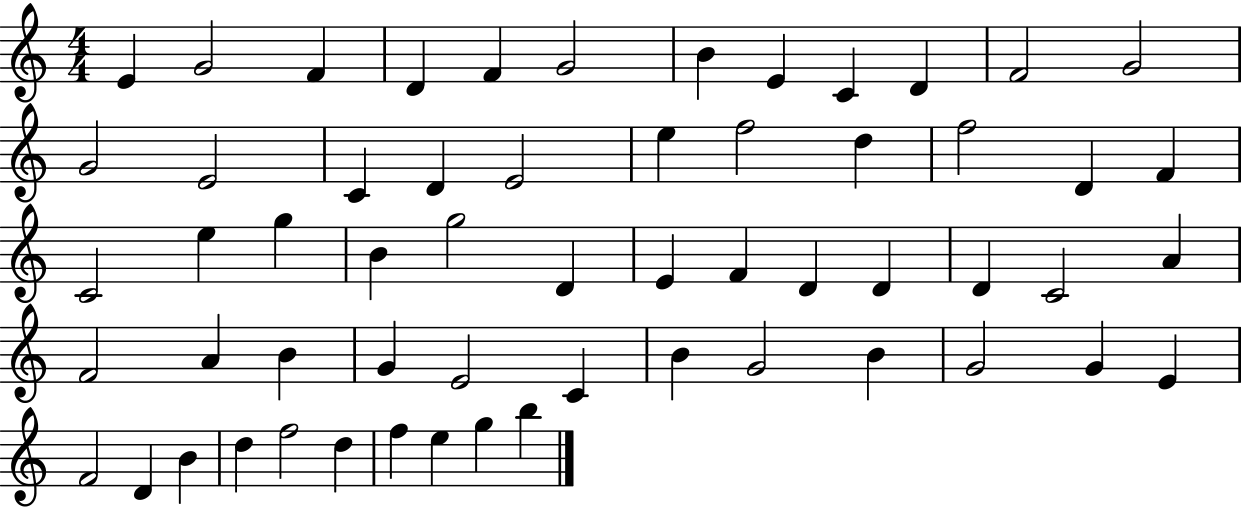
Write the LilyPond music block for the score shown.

{
  \clef treble
  \numericTimeSignature
  \time 4/4
  \key c \major
  e'4 g'2 f'4 | d'4 f'4 g'2 | b'4 e'4 c'4 d'4 | f'2 g'2 | \break g'2 e'2 | c'4 d'4 e'2 | e''4 f''2 d''4 | f''2 d'4 f'4 | \break c'2 e''4 g''4 | b'4 g''2 d'4 | e'4 f'4 d'4 d'4 | d'4 c'2 a'4 | \break f'2 a'4 b'4 | g'4 e'2 c'4 | b'4 g'2 b'4 | g'2 g'4 e'4 | \break f'2 d'4 b'4 | d''4 f''2 d''4 | f''4 e''4 g''4 b''4 | \bar "|."
}